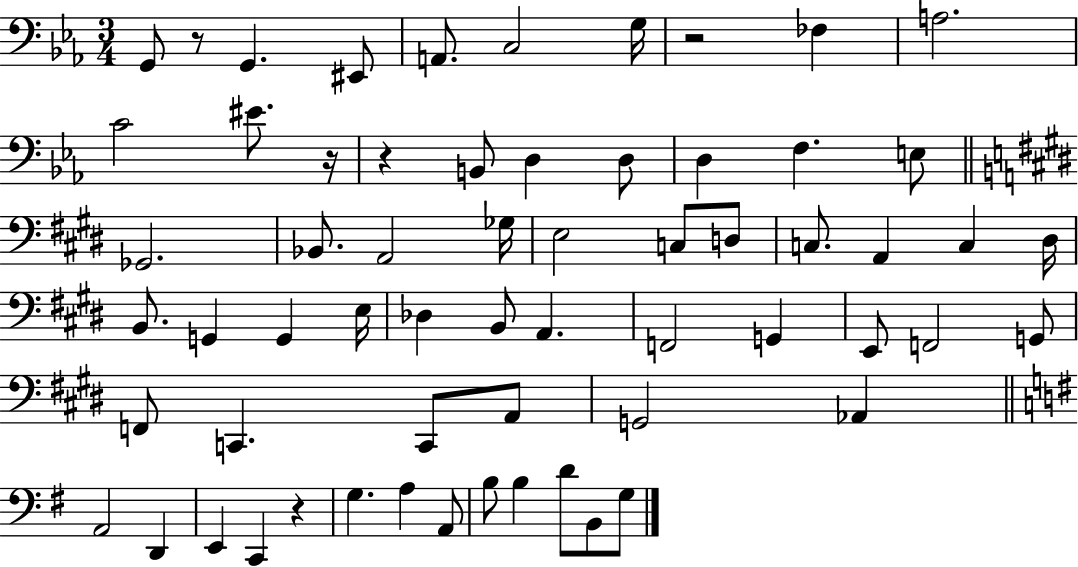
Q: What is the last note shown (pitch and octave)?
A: G3